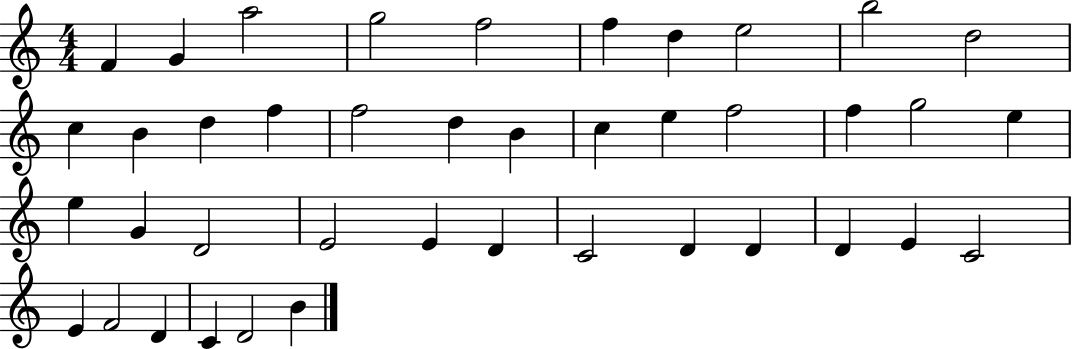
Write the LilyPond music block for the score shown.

{
  \clef treble
  \numericTimeSignature
  \time 4/4
  \key c \major
  f'4 g'4 a''2 | g''2 f''2 | f''4 d''4 e''2 | b''2 d''2 | \break c''4 b'4 d''4 f''4 | f''2 d''4 b'4 | c''4 e''4 f''2 | f''4 g''2 e''4 | \break e''4 g'4 d'2 | e'2 e'4 d'4 | c'2 d'4 d'4 | d'4 e'4 c'2 | \break e'4 f'2 d'4 | c'4 d'2 b'4 | \bar "|."
}